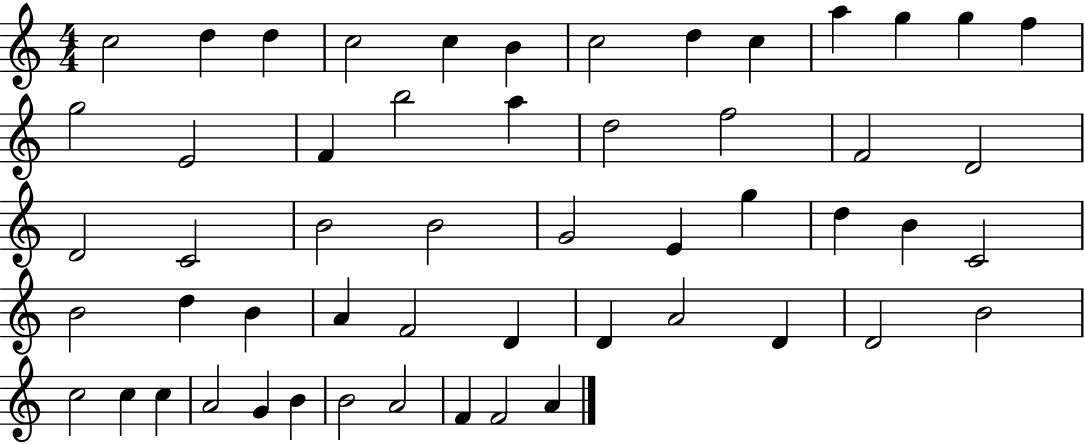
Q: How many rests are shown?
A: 0